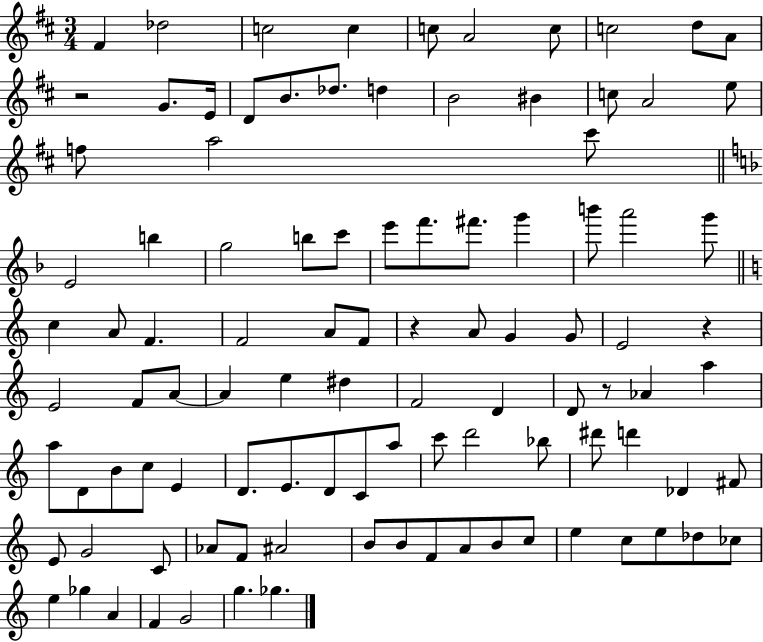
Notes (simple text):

F#4/q Db5/h C5/h C5/q C5/e A4/h C5/e C5/h D5/e A4/e R/h G4/e. E4/s D4/e B4/e. Db5/e. D5/q B4/h B#4/q C5/e A4/h E5/e F5/e A5/h C#6/e E4/h B5/q G5/h B5/e C6/e E6/e F6/e. F#6/e. G6/q B6/e A6/h G6/e C5/q A4/e F4/q. F4/h A4/e F4/e R/q A4/e G4/q G4/e E4/h R/q E4/h F4/e A4/e A4/q E5/q D#5/q F4/h D4/q D4/e R/e Ab4/q A5/q A5/e D4/e B4/e C5/e E4/q D4/e. E4/e. D4/e C4/e A5/e C6/e D6/h Bb5/e D#6/e D6/q Db4/q F#4/e E4/e G4/h C4/e Ab4/e F4/e A#4/h B4/e B4/e F4/e A4/e B4/e C5/e E5/q C5/e E5/e Db5/e Cb5/e E5/q Gb5/q A4/q F4/q G4/h G5/q. Gb5/q.